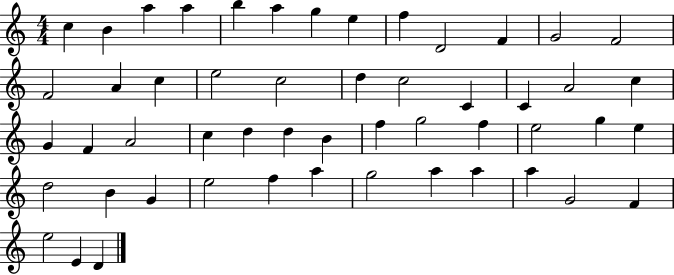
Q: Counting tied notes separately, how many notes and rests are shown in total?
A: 52